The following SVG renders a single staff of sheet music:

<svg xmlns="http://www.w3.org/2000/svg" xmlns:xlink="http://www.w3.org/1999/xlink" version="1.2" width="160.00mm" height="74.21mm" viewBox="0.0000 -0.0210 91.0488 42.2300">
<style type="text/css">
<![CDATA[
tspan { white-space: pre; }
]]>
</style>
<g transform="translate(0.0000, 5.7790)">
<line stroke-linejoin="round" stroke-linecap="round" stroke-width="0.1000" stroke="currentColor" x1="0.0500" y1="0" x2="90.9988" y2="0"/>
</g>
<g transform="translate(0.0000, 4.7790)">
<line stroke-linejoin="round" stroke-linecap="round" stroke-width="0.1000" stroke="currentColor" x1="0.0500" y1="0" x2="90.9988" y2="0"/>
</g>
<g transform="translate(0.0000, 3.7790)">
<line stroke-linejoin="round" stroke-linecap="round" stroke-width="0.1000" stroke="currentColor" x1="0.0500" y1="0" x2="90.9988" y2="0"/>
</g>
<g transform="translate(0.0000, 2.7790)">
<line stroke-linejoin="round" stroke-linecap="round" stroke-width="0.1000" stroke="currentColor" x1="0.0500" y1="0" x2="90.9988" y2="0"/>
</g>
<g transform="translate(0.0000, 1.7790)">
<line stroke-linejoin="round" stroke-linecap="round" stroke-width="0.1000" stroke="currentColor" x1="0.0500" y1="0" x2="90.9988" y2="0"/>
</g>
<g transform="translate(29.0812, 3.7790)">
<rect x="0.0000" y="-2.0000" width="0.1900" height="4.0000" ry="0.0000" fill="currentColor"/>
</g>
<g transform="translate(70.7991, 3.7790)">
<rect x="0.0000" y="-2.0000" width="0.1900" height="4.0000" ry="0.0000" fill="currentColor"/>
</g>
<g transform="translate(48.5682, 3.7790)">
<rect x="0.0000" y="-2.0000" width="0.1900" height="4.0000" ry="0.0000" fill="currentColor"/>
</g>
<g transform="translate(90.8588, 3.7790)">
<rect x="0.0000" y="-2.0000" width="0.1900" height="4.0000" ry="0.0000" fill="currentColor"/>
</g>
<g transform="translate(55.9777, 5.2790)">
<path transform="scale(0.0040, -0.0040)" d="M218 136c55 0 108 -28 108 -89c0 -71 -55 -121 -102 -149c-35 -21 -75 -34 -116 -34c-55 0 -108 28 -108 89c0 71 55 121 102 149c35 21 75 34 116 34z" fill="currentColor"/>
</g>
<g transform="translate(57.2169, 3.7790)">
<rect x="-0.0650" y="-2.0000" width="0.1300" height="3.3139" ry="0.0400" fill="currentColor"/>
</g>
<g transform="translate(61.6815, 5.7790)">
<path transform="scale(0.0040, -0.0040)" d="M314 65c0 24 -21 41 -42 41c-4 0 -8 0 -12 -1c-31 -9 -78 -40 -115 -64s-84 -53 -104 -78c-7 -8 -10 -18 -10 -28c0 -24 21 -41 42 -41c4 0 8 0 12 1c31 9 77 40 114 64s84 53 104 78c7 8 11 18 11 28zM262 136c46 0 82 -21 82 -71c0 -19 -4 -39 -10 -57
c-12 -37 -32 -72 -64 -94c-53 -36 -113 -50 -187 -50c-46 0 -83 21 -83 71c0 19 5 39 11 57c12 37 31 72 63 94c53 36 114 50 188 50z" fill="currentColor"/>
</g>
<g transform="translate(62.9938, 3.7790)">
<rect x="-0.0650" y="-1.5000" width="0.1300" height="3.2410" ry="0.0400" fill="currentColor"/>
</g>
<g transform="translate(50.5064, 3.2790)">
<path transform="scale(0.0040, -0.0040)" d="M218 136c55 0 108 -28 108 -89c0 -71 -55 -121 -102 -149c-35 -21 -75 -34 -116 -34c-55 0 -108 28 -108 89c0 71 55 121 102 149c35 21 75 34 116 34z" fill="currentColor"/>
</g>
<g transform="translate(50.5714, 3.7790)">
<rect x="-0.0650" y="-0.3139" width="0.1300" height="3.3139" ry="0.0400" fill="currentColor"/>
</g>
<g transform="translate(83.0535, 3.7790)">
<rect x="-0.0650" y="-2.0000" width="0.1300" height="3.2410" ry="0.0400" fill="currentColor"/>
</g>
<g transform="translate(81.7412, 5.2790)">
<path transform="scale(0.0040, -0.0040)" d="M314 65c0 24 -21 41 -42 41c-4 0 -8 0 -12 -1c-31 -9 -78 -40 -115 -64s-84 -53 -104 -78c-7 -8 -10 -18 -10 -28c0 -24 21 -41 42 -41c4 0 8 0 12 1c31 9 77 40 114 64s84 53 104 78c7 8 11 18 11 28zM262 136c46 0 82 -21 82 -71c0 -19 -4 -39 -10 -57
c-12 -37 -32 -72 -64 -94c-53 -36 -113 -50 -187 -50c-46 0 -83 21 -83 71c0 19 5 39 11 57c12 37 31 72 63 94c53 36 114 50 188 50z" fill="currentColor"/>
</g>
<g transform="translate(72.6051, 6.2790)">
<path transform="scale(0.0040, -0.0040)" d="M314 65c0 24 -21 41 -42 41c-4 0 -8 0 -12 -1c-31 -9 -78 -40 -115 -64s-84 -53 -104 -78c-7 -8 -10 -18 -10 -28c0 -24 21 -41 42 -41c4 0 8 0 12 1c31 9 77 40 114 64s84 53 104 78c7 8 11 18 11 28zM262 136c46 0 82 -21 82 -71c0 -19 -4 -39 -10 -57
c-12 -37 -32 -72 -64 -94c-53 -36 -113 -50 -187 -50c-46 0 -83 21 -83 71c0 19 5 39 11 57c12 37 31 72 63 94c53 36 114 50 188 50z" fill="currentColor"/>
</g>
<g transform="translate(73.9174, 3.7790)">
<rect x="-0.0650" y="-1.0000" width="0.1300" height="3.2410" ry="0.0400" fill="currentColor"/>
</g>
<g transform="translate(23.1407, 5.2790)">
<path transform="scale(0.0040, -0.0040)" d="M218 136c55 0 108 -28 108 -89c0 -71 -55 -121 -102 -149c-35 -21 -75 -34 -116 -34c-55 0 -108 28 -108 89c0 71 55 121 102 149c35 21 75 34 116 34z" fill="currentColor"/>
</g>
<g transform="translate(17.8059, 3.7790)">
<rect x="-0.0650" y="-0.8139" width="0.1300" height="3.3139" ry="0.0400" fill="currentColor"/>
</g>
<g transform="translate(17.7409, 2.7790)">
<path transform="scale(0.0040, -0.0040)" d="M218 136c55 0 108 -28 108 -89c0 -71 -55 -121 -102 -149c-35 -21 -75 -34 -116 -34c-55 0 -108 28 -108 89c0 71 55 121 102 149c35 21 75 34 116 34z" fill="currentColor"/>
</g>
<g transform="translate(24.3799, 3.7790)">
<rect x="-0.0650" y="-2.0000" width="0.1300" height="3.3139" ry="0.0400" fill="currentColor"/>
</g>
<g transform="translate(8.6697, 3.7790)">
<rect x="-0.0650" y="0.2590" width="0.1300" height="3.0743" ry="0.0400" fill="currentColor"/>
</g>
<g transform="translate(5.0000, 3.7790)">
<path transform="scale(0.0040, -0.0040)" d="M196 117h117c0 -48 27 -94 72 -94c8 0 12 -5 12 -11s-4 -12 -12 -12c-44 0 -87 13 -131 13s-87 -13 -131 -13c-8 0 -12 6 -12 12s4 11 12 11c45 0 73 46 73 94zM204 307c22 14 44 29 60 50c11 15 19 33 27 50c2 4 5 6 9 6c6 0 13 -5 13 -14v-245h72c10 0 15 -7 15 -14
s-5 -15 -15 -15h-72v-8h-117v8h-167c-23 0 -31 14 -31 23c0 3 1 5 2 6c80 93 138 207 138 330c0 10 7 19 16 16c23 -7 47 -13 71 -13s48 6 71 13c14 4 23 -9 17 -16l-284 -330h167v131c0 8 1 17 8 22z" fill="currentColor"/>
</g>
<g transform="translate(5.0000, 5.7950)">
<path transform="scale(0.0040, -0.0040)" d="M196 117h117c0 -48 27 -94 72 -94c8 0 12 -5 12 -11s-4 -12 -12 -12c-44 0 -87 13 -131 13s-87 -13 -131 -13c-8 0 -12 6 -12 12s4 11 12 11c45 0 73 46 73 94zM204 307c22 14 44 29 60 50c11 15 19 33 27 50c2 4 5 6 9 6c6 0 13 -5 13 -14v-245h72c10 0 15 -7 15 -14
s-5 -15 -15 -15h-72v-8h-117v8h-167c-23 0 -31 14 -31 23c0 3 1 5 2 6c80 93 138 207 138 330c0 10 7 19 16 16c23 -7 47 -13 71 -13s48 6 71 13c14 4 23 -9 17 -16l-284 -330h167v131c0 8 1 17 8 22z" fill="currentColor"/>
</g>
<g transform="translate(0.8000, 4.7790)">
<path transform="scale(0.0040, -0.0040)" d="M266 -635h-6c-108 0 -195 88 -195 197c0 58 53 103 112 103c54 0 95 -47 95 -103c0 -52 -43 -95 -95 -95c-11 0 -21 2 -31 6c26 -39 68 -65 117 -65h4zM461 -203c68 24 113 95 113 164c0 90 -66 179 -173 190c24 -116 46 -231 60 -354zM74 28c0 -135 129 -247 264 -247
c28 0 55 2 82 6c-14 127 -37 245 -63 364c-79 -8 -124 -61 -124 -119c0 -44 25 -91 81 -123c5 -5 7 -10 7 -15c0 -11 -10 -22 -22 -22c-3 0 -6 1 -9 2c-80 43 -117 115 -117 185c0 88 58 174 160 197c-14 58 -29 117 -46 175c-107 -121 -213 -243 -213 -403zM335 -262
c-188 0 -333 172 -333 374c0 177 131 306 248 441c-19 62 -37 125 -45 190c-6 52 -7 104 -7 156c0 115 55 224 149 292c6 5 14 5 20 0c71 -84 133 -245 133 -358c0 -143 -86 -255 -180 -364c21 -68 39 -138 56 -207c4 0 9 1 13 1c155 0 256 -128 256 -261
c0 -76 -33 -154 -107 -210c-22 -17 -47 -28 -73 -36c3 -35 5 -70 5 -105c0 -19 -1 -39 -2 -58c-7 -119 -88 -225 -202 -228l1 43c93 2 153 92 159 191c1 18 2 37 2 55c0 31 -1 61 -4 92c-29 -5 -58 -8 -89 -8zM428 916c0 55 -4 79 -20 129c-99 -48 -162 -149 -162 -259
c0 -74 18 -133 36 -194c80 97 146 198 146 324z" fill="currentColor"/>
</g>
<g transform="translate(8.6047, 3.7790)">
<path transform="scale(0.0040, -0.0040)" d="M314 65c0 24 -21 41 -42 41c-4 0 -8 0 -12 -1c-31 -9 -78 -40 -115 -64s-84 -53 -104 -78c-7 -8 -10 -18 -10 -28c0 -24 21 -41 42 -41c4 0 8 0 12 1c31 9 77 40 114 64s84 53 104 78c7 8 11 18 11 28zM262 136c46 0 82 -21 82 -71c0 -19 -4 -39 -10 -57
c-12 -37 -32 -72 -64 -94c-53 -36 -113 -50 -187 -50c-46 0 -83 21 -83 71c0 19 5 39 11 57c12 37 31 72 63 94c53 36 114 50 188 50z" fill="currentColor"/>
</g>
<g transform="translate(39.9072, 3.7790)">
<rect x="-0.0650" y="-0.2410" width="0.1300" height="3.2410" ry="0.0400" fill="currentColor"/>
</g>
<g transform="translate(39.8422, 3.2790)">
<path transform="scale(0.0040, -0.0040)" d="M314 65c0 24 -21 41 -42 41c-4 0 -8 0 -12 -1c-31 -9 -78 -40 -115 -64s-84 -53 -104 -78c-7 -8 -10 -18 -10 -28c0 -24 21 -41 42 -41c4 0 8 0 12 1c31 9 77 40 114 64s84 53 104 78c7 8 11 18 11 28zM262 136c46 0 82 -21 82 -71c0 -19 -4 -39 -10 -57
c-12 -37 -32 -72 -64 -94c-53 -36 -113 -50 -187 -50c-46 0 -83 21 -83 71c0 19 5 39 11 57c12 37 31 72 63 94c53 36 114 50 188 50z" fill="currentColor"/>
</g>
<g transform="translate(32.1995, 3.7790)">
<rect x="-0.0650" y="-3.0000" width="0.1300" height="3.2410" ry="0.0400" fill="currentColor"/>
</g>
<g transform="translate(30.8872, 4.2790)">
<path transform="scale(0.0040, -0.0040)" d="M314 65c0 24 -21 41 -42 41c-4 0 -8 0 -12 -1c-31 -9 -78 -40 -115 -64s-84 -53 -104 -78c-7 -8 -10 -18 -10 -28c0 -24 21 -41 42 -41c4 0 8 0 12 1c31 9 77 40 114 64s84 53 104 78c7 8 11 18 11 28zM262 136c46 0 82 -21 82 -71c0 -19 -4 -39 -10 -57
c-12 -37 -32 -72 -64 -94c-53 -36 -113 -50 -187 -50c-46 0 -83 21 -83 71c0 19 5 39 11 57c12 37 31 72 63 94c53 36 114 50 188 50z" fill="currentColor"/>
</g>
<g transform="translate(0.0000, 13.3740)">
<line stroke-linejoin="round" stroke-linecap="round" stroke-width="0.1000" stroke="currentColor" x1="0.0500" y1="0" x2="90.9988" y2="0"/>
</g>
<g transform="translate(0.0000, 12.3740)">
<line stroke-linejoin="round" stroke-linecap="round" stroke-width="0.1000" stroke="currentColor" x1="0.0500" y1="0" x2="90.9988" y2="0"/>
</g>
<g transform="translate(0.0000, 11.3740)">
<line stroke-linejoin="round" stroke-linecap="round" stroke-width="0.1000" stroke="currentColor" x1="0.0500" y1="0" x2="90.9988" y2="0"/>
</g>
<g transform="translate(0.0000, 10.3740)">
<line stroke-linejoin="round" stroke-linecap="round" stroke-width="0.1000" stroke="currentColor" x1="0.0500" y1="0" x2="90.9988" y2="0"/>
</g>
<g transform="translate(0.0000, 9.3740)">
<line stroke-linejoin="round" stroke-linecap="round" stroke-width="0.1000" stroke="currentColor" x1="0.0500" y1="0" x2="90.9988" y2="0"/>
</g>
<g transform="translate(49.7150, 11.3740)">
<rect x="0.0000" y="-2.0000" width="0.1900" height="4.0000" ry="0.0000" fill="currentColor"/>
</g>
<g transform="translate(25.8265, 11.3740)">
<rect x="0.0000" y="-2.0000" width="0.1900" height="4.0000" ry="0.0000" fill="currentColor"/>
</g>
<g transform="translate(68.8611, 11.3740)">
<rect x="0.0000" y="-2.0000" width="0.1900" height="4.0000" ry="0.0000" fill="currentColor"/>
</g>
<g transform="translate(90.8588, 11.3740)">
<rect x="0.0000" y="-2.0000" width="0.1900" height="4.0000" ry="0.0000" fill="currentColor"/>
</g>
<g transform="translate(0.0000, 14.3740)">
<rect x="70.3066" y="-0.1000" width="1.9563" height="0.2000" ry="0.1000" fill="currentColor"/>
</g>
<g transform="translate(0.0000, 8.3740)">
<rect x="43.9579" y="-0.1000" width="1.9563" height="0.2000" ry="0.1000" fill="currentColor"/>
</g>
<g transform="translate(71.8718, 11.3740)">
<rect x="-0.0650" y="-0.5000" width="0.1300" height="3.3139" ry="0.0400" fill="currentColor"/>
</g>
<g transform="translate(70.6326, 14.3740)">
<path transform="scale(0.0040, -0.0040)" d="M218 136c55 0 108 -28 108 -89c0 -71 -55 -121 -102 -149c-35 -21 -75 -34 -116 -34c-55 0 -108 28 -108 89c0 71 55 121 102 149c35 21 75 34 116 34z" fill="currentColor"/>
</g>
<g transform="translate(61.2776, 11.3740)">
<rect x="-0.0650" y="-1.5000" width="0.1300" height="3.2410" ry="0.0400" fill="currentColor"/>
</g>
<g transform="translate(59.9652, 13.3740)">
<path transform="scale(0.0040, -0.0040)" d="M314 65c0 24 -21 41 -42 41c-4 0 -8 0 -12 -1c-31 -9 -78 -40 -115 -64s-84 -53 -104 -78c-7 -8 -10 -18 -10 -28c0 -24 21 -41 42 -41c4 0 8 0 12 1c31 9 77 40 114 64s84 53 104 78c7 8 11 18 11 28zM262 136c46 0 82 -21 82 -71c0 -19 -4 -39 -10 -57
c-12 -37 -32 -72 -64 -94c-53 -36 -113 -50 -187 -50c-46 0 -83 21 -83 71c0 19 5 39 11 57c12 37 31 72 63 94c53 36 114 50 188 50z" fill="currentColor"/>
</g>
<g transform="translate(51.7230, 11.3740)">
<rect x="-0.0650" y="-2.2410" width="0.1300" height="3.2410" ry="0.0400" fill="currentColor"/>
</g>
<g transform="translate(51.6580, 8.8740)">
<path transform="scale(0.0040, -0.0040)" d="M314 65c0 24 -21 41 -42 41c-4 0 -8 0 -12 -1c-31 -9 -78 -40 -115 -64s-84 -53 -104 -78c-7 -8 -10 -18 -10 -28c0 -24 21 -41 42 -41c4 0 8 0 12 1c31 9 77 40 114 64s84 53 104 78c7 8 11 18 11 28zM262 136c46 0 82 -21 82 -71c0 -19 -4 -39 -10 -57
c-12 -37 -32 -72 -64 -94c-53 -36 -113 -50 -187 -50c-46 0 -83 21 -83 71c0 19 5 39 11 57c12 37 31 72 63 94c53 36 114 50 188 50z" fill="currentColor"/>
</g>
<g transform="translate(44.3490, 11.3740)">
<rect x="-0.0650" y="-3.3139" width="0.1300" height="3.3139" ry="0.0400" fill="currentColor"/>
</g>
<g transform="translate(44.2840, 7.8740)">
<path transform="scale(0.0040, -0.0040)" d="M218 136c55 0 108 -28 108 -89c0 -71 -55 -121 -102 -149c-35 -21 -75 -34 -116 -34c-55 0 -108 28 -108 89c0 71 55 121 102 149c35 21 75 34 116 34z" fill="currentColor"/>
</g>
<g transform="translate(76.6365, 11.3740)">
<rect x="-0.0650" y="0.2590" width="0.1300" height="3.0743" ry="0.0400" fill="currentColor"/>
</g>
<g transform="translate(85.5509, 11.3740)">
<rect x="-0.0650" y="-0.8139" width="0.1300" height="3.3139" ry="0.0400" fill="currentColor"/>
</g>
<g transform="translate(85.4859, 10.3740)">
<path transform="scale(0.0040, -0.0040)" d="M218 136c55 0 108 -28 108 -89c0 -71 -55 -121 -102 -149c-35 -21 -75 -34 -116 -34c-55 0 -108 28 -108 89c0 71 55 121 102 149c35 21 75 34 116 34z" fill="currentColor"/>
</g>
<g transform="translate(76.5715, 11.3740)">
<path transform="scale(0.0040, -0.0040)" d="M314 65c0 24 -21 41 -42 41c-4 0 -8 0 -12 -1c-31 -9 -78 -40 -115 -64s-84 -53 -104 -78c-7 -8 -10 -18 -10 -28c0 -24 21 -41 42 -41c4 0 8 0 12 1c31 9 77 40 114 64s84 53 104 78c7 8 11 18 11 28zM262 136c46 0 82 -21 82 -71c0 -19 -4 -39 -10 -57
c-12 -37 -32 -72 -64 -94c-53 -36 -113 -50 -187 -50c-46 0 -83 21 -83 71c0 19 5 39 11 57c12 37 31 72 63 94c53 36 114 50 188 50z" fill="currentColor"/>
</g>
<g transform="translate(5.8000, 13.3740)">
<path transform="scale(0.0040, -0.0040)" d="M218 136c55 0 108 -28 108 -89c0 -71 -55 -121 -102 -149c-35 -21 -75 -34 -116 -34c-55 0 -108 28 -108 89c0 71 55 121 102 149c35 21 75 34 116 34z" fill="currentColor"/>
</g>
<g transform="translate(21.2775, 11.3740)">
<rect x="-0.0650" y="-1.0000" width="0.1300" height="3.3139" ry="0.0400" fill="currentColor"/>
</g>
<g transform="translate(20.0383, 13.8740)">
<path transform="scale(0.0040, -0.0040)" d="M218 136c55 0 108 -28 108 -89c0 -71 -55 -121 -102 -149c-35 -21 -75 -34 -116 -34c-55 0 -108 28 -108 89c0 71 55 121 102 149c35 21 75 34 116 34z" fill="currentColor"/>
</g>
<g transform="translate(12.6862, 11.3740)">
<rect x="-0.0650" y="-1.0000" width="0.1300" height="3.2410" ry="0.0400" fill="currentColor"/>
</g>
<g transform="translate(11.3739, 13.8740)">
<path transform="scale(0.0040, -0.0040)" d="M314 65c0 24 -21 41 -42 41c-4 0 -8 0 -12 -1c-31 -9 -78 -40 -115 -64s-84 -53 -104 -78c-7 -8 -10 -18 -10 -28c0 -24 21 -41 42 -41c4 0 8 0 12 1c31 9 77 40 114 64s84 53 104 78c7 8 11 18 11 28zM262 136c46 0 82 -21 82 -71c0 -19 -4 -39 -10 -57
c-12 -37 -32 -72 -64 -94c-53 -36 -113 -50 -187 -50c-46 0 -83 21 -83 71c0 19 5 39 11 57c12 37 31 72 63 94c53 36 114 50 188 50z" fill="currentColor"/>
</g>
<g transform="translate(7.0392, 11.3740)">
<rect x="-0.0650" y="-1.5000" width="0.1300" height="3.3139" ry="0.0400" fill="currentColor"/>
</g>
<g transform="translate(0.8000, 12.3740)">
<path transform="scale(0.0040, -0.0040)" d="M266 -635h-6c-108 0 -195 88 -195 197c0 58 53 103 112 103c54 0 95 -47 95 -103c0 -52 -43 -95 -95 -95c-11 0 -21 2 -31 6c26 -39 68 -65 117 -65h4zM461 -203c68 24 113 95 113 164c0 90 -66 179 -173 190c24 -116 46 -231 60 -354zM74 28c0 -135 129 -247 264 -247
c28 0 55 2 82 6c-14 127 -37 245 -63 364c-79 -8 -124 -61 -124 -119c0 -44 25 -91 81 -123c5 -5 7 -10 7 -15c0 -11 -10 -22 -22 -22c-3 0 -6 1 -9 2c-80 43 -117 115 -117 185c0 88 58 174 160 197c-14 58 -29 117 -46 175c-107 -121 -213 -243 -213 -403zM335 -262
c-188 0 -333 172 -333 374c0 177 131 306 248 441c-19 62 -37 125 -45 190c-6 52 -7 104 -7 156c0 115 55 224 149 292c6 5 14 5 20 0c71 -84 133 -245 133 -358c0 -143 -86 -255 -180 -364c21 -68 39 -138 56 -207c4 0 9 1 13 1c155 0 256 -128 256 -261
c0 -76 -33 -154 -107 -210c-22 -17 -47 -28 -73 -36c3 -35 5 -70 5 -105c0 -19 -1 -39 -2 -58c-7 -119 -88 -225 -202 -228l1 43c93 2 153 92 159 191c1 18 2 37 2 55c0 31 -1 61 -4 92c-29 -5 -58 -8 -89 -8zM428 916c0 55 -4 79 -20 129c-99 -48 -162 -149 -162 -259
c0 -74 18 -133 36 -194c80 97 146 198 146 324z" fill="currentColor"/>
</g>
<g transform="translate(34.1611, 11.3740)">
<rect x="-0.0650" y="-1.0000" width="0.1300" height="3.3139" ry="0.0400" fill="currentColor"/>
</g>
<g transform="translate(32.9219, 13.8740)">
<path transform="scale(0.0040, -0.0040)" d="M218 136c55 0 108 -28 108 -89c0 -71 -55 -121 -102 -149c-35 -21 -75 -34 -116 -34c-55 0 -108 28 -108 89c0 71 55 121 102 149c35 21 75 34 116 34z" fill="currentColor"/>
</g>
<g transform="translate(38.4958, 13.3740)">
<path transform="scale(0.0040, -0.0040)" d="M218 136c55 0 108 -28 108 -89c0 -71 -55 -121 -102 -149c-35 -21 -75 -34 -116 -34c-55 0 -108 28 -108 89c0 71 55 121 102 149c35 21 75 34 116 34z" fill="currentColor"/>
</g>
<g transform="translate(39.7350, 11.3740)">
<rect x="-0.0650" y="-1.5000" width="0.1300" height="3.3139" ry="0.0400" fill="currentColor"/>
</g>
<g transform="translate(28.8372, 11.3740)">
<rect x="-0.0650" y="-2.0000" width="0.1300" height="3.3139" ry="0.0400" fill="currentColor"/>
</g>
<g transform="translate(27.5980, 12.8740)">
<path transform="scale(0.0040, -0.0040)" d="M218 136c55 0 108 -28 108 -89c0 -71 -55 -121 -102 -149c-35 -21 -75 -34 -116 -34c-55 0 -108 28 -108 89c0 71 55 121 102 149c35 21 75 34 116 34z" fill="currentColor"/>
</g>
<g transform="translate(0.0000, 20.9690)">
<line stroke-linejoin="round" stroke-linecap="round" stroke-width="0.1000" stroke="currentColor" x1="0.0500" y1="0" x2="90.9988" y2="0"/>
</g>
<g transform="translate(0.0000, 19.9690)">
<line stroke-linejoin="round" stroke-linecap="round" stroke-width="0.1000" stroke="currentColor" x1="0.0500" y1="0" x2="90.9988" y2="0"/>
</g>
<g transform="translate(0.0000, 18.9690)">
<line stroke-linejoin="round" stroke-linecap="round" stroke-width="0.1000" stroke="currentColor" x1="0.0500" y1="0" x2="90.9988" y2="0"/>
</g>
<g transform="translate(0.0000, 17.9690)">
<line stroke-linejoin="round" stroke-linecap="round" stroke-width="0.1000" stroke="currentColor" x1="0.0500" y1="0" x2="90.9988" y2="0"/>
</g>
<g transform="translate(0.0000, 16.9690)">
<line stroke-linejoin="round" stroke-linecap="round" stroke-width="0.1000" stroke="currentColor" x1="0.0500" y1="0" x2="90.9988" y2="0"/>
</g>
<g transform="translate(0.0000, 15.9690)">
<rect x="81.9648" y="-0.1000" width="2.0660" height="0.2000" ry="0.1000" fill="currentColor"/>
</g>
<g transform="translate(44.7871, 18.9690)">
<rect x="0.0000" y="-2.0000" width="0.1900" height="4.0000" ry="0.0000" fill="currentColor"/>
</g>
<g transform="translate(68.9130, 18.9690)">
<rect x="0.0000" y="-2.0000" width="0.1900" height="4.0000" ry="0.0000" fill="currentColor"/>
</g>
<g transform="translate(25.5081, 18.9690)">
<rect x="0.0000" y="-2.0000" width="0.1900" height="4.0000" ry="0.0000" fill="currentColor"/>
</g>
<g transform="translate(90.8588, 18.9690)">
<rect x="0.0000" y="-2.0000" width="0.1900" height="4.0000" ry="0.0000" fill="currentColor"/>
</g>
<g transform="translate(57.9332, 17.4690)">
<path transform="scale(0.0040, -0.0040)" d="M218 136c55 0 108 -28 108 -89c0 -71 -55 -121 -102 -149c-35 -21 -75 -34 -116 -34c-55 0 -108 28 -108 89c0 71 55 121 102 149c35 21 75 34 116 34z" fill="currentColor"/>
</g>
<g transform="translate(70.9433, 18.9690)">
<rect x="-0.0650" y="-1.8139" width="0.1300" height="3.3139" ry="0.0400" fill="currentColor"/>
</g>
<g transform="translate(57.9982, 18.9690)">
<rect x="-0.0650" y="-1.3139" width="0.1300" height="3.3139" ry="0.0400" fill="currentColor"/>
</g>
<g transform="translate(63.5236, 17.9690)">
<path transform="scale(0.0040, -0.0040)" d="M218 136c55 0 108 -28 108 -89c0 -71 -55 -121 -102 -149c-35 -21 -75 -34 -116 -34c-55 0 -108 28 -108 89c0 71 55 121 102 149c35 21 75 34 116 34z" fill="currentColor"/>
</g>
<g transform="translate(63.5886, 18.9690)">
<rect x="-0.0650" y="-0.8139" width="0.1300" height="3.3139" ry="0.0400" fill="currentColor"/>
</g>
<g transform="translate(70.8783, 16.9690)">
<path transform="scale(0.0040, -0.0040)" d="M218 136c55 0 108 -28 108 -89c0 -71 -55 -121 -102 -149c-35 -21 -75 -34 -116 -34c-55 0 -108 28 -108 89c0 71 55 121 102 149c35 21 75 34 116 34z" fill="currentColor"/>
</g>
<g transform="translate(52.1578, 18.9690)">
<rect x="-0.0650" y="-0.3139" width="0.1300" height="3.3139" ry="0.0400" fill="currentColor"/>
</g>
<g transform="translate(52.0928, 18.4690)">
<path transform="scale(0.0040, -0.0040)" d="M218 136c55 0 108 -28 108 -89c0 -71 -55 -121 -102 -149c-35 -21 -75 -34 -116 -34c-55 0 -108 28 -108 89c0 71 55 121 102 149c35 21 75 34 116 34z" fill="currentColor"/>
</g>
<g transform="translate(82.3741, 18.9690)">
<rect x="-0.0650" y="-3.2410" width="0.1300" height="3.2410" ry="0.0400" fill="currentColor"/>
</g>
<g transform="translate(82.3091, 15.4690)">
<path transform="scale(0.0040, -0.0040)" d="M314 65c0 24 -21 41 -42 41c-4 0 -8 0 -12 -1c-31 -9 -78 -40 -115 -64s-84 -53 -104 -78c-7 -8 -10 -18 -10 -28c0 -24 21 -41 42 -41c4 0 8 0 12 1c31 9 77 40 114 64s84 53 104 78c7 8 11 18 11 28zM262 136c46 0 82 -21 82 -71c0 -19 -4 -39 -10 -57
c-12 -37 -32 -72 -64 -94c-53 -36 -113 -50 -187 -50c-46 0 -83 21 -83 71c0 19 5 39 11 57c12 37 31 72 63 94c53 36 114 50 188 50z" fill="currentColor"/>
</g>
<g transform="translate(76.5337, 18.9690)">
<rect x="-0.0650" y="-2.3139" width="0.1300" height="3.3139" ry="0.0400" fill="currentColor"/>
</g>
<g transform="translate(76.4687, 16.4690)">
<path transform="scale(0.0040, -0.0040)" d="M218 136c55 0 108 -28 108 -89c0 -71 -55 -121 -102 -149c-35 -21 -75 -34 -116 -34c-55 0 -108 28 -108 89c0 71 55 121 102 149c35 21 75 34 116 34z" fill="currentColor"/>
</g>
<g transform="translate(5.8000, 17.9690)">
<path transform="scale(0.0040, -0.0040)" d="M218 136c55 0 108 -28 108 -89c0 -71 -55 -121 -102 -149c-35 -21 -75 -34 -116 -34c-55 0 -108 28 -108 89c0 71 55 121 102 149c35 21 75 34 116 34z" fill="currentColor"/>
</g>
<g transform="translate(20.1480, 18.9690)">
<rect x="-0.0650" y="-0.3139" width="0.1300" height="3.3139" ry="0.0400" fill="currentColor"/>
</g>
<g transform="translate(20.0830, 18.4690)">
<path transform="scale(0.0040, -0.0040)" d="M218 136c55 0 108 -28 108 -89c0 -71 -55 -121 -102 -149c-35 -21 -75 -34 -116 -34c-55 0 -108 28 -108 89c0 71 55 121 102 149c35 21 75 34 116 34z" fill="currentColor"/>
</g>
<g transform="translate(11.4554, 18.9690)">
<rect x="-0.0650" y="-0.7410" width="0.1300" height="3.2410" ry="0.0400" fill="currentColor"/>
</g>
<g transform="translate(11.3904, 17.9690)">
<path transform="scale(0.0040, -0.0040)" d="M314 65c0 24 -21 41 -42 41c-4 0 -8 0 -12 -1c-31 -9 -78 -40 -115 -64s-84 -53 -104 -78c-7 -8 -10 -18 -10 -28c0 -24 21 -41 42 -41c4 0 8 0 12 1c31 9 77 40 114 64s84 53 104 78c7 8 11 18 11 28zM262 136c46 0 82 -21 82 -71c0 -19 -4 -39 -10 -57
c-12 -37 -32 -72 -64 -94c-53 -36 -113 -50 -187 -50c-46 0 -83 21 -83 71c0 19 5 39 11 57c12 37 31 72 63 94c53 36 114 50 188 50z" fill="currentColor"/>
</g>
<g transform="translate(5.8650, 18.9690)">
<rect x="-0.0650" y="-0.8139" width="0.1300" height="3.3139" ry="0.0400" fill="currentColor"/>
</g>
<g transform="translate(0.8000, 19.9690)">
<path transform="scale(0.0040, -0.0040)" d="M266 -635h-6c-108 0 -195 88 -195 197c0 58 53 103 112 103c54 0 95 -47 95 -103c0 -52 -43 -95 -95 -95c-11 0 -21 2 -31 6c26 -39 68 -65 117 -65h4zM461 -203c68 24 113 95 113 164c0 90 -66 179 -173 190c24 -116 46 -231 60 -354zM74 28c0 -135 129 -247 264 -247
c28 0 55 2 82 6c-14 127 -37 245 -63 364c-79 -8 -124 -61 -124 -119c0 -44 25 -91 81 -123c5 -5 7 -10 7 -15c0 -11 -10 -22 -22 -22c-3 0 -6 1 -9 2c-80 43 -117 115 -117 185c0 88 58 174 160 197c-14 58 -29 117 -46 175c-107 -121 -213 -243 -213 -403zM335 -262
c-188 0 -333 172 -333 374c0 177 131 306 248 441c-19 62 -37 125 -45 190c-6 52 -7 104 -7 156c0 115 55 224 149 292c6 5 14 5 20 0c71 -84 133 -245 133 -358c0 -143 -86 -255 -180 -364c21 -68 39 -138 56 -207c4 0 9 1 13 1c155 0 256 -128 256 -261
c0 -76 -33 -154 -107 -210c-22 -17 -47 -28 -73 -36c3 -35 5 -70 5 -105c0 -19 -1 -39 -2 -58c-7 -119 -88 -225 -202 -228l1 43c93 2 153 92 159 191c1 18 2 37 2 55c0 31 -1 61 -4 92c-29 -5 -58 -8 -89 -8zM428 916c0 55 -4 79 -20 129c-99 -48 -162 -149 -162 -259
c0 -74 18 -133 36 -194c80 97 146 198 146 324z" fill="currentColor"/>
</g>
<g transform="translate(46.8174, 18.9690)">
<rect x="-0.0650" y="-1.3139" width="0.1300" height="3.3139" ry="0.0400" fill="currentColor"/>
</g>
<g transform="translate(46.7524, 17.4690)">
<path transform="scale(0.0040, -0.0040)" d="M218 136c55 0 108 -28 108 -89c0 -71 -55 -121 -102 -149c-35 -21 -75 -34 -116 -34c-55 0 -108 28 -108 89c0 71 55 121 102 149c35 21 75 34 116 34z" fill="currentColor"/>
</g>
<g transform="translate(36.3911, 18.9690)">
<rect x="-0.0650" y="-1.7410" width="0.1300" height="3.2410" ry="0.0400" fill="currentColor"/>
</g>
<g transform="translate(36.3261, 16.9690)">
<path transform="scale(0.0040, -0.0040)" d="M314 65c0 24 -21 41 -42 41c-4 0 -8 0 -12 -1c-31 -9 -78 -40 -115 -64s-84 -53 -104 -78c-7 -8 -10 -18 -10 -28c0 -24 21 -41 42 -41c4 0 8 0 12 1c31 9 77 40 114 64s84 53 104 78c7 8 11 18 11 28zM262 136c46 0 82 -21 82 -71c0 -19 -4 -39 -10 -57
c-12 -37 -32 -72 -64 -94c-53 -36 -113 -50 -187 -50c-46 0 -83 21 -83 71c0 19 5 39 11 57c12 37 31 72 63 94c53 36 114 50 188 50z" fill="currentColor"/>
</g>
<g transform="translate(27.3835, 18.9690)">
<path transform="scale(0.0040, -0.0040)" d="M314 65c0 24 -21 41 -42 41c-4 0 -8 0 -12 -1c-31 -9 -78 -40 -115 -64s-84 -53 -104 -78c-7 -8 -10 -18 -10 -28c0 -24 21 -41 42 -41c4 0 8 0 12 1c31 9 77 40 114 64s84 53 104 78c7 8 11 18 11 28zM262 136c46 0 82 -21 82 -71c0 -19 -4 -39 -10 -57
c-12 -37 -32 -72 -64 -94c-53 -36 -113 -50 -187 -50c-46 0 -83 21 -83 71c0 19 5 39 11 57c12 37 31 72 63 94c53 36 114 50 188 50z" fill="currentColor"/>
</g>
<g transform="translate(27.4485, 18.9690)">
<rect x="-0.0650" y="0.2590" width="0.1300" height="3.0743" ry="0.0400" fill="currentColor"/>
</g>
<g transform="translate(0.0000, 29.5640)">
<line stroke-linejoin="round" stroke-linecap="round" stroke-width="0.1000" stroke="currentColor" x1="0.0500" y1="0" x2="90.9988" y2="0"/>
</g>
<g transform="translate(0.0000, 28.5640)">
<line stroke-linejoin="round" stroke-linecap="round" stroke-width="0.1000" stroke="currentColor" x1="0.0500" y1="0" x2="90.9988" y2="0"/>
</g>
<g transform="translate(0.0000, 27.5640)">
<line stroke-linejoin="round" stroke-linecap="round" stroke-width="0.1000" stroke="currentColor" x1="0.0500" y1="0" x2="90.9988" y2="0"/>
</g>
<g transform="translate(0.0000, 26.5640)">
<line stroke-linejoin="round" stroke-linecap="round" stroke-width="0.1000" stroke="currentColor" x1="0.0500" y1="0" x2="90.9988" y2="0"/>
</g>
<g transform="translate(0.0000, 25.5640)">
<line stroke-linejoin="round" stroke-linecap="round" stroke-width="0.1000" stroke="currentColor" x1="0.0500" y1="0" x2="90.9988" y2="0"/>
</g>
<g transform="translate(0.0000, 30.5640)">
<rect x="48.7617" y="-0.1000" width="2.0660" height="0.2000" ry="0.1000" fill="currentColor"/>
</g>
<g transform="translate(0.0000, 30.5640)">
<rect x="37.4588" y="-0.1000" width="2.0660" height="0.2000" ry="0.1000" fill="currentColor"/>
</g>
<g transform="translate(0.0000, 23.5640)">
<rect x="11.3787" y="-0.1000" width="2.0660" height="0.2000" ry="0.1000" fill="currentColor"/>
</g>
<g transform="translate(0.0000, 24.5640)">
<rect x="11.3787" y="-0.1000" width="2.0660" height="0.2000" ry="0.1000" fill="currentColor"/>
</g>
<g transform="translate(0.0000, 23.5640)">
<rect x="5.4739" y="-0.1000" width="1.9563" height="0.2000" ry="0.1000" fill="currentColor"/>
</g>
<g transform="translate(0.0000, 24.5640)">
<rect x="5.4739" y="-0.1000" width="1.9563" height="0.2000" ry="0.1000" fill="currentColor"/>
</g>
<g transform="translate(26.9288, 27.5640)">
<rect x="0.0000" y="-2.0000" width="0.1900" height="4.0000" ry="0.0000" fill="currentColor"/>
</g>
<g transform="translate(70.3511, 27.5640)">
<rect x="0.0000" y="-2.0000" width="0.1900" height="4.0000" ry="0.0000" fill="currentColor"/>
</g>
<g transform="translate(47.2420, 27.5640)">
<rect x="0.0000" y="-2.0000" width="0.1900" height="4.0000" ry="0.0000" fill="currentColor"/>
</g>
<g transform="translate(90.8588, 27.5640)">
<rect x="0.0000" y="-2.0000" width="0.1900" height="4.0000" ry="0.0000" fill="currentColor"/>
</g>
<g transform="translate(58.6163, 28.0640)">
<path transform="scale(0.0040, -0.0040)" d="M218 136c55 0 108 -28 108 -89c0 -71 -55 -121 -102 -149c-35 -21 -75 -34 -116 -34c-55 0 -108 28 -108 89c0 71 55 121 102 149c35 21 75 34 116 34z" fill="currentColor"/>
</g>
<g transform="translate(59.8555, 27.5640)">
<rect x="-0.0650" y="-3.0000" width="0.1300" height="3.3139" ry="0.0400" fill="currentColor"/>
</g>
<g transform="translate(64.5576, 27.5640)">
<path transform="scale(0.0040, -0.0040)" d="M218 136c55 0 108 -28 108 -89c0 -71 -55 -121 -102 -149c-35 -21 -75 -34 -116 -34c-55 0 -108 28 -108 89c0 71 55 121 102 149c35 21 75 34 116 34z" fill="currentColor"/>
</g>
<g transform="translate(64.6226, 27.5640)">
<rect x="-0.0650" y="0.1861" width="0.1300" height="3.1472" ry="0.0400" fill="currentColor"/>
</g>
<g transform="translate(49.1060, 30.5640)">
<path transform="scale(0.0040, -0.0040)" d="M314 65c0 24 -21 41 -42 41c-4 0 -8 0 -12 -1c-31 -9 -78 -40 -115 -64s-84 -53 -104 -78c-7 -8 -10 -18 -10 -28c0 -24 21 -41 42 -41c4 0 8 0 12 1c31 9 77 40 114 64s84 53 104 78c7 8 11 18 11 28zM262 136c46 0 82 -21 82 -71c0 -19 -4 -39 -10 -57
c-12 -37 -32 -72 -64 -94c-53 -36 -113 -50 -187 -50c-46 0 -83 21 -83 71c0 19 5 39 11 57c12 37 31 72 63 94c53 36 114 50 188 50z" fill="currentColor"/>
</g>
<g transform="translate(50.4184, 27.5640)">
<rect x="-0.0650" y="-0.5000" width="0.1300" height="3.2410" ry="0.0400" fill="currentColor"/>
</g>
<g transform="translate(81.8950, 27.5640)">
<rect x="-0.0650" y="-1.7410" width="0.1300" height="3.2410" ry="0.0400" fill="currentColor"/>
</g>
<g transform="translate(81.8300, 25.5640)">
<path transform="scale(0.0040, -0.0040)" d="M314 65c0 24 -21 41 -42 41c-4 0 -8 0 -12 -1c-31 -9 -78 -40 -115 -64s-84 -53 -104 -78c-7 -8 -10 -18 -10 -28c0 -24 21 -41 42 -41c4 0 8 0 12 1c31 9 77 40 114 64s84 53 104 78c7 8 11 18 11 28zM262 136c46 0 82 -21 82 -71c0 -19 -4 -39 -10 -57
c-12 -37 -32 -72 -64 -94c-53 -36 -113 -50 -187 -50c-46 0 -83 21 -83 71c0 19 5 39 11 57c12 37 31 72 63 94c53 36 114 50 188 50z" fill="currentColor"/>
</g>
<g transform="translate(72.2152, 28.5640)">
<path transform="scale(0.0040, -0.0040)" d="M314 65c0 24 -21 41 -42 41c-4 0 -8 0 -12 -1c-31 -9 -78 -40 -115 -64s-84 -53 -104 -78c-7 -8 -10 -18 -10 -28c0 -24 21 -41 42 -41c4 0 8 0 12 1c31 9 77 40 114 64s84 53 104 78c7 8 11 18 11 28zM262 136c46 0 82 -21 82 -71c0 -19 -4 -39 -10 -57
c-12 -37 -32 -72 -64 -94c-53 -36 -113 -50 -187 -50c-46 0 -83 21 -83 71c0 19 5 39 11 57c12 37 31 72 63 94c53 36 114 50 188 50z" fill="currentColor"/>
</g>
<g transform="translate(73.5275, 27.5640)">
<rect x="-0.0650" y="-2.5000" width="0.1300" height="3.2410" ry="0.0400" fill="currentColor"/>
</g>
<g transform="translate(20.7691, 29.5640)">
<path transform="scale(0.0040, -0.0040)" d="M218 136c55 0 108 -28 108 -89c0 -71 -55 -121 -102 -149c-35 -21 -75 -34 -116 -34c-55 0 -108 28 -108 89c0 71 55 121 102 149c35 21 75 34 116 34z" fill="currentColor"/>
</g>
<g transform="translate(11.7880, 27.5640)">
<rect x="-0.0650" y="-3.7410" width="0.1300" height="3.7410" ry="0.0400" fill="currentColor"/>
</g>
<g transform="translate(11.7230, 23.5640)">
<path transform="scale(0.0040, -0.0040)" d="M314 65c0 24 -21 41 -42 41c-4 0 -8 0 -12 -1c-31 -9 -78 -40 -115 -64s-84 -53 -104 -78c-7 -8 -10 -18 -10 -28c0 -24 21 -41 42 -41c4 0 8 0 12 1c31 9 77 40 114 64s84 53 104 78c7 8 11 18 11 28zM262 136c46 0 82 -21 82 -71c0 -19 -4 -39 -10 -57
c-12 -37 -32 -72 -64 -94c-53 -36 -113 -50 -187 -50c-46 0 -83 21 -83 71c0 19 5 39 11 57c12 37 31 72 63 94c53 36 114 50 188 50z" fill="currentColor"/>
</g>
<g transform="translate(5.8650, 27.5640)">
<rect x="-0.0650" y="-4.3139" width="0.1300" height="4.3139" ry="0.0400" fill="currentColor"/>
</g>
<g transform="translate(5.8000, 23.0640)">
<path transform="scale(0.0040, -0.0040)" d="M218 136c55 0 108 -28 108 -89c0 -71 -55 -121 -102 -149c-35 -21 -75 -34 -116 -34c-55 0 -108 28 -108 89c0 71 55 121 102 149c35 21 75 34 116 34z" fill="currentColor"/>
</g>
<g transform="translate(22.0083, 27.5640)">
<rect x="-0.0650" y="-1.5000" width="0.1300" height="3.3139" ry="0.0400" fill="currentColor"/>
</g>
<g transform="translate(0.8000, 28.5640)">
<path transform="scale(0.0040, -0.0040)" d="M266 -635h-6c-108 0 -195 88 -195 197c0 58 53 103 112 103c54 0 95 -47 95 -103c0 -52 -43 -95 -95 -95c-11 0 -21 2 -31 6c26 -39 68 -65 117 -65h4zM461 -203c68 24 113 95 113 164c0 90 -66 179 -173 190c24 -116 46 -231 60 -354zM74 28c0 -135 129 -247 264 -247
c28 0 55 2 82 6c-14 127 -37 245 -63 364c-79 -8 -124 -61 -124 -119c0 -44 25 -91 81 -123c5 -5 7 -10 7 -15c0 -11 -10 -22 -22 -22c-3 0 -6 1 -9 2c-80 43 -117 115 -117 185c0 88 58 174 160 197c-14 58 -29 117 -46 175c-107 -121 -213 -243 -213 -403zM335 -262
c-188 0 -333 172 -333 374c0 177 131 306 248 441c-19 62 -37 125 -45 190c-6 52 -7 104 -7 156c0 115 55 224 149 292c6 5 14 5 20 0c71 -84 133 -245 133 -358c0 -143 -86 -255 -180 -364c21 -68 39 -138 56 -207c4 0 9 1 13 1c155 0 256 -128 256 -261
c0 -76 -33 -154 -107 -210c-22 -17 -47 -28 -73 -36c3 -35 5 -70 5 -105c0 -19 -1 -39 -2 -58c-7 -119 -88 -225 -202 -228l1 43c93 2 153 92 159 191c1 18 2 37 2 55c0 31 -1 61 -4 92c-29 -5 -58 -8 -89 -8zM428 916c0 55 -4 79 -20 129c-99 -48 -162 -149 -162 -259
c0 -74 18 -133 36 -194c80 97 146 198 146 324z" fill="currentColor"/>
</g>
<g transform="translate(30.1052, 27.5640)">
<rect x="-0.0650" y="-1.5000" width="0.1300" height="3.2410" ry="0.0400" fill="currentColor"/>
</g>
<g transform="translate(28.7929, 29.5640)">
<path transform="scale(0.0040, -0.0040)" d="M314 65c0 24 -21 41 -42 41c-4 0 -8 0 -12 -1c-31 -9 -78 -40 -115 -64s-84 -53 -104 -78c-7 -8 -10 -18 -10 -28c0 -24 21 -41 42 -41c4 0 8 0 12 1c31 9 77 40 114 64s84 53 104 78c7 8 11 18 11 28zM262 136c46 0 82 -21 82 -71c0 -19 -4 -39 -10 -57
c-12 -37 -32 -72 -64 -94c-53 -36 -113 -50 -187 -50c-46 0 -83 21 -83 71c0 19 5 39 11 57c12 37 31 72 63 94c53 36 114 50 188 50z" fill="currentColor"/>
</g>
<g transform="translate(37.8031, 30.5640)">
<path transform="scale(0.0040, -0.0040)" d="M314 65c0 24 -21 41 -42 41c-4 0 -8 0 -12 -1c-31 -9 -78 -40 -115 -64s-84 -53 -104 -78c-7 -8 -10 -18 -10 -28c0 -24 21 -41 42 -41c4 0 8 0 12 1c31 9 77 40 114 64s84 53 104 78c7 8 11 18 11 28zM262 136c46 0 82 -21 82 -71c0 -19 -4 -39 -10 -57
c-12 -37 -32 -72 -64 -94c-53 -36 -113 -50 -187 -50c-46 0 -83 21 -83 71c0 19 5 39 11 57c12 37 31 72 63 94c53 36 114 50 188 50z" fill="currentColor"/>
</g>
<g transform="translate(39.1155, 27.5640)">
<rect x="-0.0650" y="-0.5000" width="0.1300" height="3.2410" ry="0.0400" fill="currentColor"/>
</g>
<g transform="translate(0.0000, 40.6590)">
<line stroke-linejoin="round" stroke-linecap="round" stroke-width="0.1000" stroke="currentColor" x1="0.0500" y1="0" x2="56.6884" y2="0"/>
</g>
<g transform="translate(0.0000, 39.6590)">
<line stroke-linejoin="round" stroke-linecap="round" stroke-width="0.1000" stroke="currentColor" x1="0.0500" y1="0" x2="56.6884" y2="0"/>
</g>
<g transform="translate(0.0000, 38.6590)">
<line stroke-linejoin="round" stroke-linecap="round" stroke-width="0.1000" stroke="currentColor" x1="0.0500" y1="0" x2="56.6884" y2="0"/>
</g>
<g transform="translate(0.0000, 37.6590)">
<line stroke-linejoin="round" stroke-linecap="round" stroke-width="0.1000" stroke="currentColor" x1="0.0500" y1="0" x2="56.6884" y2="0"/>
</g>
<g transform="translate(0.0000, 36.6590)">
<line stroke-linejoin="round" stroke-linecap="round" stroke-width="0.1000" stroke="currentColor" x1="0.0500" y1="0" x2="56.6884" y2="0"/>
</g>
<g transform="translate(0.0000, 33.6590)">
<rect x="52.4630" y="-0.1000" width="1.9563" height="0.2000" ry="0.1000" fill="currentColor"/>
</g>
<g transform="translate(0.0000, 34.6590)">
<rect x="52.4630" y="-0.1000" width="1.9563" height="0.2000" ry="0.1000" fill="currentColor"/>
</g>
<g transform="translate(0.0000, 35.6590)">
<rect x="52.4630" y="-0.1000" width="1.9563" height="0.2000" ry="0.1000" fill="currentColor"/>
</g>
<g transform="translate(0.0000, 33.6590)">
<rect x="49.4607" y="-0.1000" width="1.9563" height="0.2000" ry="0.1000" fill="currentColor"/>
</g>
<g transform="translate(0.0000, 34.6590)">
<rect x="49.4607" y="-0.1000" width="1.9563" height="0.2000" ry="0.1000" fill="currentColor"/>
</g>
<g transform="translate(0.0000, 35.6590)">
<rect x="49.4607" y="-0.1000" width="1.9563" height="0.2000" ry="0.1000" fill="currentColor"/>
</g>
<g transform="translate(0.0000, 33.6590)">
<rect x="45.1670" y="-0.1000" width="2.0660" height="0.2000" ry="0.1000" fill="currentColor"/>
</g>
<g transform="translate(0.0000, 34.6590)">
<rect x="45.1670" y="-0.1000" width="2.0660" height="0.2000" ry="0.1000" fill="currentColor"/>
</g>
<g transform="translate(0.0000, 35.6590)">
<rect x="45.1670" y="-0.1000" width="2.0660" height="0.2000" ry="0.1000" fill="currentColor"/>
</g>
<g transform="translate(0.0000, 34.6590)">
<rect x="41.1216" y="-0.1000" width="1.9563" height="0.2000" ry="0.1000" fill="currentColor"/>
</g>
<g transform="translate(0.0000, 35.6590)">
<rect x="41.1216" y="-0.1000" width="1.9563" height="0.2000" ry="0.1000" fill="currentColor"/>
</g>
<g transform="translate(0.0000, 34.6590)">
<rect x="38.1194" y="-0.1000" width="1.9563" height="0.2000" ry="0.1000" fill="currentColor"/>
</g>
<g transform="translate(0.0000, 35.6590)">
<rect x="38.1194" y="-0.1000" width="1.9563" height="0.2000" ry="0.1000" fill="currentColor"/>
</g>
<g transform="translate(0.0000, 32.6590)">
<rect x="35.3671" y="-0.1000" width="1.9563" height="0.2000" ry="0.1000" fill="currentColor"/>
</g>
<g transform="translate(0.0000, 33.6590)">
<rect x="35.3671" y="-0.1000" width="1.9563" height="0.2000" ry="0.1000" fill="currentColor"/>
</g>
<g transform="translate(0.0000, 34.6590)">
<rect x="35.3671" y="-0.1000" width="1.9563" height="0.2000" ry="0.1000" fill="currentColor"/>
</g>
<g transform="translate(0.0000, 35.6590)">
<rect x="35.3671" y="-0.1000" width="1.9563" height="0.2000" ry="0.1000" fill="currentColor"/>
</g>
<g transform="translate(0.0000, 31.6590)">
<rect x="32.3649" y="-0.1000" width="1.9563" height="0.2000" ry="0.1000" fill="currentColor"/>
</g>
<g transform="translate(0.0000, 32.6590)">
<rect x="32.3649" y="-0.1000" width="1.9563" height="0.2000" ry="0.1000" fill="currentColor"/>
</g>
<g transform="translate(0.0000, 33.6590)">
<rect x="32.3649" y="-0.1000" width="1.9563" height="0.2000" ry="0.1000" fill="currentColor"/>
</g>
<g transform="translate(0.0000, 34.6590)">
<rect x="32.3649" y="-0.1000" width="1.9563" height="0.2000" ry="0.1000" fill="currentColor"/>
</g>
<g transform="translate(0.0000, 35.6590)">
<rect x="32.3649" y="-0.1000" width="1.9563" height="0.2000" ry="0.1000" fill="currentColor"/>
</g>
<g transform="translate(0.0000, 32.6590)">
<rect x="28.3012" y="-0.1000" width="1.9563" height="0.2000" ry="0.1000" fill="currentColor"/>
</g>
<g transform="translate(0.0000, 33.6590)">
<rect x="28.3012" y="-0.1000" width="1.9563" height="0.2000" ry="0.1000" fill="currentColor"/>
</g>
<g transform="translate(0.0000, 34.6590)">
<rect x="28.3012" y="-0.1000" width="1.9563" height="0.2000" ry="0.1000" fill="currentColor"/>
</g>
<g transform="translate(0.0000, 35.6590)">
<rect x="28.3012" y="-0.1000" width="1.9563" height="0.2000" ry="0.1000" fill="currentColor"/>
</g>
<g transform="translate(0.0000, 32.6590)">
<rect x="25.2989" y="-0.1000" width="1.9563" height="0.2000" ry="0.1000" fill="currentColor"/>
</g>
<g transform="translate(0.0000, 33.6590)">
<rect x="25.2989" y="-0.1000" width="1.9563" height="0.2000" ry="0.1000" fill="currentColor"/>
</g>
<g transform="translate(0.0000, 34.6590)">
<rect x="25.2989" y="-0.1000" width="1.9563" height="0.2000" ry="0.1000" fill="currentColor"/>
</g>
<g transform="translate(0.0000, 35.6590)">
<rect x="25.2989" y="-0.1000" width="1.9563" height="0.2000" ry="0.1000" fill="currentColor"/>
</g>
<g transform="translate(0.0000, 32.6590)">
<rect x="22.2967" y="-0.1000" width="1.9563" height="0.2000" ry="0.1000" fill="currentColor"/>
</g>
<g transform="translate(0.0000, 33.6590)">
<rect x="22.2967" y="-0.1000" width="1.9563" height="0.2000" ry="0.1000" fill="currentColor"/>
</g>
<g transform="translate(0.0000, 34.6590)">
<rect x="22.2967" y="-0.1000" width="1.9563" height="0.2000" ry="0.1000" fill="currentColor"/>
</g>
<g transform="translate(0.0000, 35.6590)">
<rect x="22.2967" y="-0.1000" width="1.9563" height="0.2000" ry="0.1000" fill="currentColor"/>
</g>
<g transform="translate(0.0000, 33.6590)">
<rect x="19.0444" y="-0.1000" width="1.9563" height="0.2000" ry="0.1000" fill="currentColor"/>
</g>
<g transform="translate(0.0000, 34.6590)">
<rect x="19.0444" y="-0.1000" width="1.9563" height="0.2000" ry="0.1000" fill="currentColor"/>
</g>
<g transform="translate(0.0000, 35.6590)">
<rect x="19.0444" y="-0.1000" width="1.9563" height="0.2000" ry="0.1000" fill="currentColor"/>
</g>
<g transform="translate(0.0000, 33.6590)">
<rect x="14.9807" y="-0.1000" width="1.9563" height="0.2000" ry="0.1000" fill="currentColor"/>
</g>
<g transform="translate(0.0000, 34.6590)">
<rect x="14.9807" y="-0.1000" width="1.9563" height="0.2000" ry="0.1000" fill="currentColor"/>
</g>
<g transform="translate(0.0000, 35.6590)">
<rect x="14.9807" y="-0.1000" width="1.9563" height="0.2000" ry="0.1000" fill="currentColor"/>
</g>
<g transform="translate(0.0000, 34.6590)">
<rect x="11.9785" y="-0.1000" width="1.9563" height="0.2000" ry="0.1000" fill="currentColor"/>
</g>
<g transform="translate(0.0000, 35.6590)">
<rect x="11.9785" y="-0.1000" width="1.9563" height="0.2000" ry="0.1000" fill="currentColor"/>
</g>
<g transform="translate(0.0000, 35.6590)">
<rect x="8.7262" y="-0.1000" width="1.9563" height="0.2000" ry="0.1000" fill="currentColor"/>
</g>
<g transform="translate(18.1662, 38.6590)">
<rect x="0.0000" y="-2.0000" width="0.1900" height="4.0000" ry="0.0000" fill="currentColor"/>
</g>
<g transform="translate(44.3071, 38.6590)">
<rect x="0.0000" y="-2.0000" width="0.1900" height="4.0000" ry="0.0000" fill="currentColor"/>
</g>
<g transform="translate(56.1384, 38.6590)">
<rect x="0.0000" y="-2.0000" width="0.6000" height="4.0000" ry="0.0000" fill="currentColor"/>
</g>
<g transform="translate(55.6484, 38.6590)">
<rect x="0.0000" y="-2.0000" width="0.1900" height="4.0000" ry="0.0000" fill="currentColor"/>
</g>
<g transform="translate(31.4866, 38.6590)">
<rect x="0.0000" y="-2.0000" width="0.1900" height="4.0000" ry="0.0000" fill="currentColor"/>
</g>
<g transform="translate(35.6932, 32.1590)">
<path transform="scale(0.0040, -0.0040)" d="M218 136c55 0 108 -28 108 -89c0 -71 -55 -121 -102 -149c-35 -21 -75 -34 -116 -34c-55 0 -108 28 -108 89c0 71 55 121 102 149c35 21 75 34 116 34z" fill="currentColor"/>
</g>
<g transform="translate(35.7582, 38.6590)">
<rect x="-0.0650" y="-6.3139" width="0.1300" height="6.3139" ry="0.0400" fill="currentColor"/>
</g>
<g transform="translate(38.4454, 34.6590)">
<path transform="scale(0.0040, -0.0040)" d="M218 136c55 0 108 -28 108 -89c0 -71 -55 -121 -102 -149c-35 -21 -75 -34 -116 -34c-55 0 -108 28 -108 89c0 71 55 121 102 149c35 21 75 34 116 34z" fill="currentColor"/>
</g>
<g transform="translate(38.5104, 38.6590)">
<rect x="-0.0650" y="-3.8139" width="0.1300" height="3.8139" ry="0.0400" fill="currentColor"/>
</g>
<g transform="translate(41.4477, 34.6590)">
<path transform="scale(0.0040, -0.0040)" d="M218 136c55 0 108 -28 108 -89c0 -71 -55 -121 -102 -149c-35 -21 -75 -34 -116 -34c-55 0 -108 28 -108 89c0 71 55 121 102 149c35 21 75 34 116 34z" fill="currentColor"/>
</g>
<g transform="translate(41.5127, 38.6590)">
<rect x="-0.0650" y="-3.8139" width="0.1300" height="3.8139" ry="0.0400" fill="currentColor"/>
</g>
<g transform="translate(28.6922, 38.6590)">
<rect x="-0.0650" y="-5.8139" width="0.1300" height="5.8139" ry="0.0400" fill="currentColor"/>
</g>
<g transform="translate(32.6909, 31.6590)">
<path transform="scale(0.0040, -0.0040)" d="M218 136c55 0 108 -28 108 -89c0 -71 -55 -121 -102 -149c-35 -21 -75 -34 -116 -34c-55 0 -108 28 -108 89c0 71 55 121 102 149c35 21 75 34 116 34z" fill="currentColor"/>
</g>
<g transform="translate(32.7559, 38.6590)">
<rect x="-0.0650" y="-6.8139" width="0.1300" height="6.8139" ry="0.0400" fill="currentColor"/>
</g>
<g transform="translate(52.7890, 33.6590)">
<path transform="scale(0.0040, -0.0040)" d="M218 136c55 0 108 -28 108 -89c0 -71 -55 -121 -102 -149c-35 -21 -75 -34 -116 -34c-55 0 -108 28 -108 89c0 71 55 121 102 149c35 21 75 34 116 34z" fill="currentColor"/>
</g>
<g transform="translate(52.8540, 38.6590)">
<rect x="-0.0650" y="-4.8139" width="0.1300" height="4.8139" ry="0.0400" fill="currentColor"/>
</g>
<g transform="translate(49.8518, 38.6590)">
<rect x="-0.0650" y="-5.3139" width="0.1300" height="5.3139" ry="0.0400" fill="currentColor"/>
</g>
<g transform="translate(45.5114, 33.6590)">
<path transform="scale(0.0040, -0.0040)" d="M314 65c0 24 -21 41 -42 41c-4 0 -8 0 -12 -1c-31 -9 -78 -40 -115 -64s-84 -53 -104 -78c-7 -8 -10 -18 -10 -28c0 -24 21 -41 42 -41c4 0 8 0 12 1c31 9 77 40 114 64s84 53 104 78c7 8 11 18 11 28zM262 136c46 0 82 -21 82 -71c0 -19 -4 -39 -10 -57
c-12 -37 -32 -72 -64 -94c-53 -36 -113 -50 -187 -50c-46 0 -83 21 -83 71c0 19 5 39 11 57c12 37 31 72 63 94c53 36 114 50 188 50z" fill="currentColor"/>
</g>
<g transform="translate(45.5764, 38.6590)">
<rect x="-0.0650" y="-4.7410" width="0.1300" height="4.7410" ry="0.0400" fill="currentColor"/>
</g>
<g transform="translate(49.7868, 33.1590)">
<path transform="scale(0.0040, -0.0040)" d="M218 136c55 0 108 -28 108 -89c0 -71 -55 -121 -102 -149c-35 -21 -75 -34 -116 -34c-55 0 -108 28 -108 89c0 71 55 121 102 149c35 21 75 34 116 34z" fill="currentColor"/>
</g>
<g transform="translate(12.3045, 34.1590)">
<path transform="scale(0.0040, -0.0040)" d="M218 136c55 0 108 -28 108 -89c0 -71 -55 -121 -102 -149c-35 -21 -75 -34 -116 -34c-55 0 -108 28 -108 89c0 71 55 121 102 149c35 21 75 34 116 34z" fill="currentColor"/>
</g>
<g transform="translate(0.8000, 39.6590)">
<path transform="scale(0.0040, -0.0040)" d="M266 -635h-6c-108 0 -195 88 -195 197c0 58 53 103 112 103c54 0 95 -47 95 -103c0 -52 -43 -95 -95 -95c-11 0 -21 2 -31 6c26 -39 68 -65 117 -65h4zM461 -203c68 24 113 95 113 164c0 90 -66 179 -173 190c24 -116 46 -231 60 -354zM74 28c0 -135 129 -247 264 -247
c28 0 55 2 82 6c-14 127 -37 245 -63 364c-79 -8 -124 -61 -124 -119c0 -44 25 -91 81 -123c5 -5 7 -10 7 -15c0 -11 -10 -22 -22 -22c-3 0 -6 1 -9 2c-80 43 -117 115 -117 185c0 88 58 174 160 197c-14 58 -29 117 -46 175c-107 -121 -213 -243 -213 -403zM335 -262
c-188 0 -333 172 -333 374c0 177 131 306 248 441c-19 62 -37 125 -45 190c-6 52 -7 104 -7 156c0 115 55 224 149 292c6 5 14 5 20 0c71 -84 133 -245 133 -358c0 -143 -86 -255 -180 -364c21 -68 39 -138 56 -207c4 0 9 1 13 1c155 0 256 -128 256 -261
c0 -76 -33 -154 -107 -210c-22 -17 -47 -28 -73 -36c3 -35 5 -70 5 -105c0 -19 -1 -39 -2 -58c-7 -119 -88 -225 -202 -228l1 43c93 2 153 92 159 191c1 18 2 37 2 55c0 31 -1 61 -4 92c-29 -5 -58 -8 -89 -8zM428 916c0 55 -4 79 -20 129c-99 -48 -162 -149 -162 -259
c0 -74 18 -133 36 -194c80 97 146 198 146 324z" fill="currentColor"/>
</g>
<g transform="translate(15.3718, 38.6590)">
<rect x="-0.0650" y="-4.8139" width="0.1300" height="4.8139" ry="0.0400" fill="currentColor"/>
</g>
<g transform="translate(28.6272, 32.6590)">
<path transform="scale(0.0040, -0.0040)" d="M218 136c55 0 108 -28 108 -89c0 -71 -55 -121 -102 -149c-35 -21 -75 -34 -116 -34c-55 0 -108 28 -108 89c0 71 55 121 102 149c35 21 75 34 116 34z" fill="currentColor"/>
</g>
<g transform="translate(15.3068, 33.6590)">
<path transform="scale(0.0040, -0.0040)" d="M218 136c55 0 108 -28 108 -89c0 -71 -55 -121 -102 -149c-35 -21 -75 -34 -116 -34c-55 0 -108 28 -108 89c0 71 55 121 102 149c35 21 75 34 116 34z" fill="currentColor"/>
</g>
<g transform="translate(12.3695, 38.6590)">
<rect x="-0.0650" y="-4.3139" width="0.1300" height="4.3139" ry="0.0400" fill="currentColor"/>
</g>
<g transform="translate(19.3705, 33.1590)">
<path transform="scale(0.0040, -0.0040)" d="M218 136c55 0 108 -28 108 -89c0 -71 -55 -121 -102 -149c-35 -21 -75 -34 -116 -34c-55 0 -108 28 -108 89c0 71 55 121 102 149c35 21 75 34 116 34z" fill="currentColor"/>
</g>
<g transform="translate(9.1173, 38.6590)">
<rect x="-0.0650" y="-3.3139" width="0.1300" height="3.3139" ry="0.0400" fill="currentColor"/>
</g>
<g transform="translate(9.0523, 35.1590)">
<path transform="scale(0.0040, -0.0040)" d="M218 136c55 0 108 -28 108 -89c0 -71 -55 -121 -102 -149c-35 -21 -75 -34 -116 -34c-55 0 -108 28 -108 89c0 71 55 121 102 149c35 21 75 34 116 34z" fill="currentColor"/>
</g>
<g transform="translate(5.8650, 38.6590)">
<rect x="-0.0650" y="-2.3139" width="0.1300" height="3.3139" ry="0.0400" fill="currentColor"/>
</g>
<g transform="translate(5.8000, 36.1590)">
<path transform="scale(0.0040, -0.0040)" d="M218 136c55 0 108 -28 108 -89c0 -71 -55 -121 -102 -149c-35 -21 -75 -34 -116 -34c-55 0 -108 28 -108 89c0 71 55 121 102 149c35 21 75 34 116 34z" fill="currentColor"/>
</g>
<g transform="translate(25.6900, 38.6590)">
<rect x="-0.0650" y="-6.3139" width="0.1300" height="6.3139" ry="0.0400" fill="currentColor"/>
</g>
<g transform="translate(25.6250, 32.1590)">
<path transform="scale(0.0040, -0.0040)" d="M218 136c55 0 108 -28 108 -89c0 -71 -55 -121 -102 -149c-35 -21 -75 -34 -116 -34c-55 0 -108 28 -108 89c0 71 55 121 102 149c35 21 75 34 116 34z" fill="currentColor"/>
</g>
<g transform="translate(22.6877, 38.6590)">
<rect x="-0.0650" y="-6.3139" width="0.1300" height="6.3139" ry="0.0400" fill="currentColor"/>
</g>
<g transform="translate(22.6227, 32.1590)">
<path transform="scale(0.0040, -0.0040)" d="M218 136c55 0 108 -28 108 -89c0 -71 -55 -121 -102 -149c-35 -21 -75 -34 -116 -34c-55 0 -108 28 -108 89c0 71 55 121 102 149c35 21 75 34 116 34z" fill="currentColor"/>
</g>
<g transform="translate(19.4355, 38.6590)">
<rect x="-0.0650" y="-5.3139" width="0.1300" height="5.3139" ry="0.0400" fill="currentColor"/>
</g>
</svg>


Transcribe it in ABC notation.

X:1
T:
M:4/4
L:1/8
K:C
B4 d2 F2 | A4 c4 | c2 F2 E4 | D4 F4 |
E2 D4 D2 | F2 D2 E2 b2 | g4 E4 | C2 B4 d2 |
d2 d4 c2 | B4 f4 | e2 c2 e2 d2 | f2 g2 b4 |
d'2 c'4 E2 | E4 C4 | C4 A2 B2 | G4 f4 |
g2 b2 d'2 e'2 | f'2 a'2 a'2 g'2 | b'2 a'2 c'2 c'2 | e'4 f'2 e'2 |]